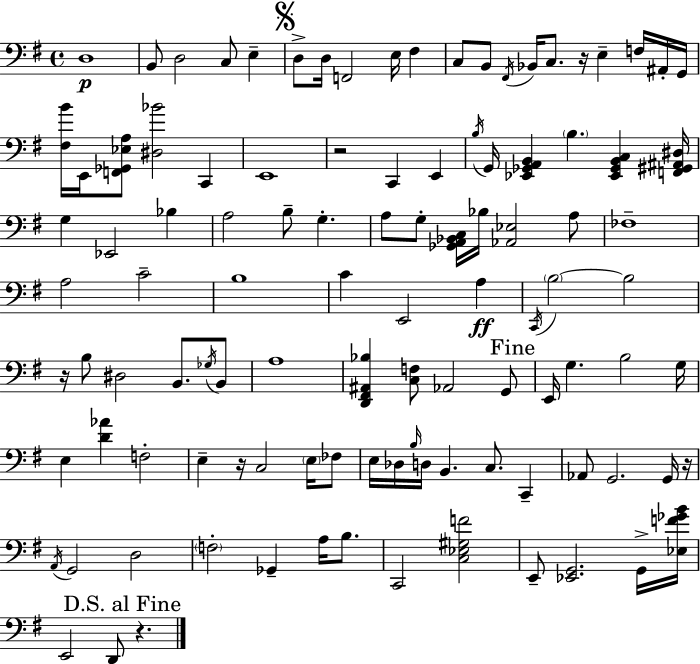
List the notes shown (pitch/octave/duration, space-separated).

D3/w B2/e D3/h C3/e E3/q D3/e D3/s F2/h E3/s F#3/q C3/e B2/e {F#2/s} Bb2/s C3/e. R/s E3/q F3/s A#2/s G2/s [F#3,B4]/s E2/s [F2,Gb2,Eb3,A3]/e [D#3,Bb4]/h C2/q E2/w R/h C2/q E2/q {B3/s} G2/s [Eb2,Gb2,A2,B2]/q B3/q. [Eb2,Gb2,B2,C3]/q [F2,G#2,A#2,D#3]/s G3/q Eb2/h Bb3/q A3/h B3/e G3/q. A3/e G3/e [Gb2,A2,Bb2,C3]/s Bb3/s [Ab2,Eb3]/h A3/e Fb3/w A3/h C4/h B3/w C4/q E2/h A3/q {C2/s} B3/h B3/h R/s B3/e D#3/h B2/e. {Gb3/s} B2/e A3/w [D2,F#2,A#2,Bb3]/q [C3,F3]/e Ab2/h G2/e E2/s G3/q. B3/h G3/s E3/q [D4,Ab4]/q F3/h E3/q R/s C3/h E3/s Fb3/e E3/s Db3/s {B3/s} D3/s B2/q. C3/e. C2/q Ab2/e G2/h. G2/s R/s {A2/s} G2/h D3/h F3/h Gb2/q A3/s B3/e. C2/h [C3,Eb3,G#3,F4]/h E2/e [Eb2,G2]/h. G2/s [Eb3,F4,Gb4,B4]/s E2/h D2/e R/q.